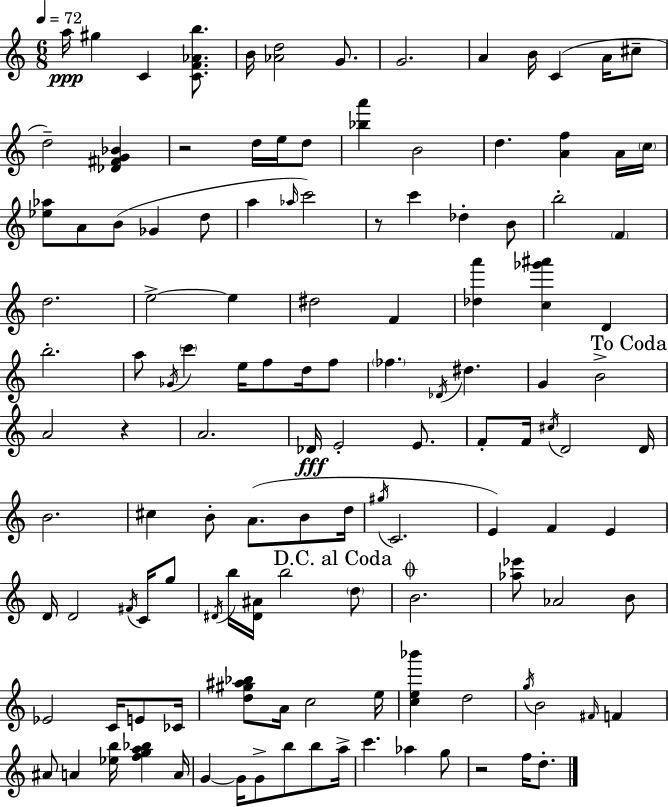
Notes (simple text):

A5/s G#5/q C4/q [C4,F4,Ab4,B5]/e. B4/s [Ab4,D5]/h G4/e. G4/h. A4/q B4/s C4/q A4/s C#5/e D5/h [Db4,F#4,G4,Bb4]/q R/h D5/s E5/s D5/e [Bb5,A6]/q B4/h D5/q. [A4,F5]/q A4/s C5/s [Eb5,Ab5]/e A4/e B4/e Gb4/q D5/e A5/q {Ab5/s} C6/h R/e C6/q Db5/q B4/e B5/h F4/q D5/h. E5/h E5/q D#5/h F4/q [Db5,A6]/q [C5,Gb6,A#6]/q D4/q B5/h. A5/e {Gb4/s} C6/q E5/s F5/e D5/s F5/e Fb5/q. {Db4/s} D#5/q. G4/q B4/h A4/h R/q A4/h. Db4/s E4/h E4/e. F4/e F4/s {C#5/s} D4/h D4/s B4/h. C#5/q B4/e A4/e. B4/e D5/s {G#5/s} C4/h. E4/q F4/q E4/q D4/s D4/h {F#4/s} C4/s G5/e {D#4/s} B5/s [D#4,A#4]/s B5/h D5/e B4/h. [Ab5,Eb6]/e Ab4/h B4/e Eb4/h C4/s E4/e Cb4/s [D5,G#5,A#5,Bb5]/e A4/s C5/h E5/s [C5,E5,Bb6]/q D5/h {G5/s} B4/h {F#4/s} F4/q A#4/e A4/q [Eb5,B5]/s [F5,G5,A5,Bb5]/q A4/s G4/q G4/s G4/e B5/e B5/e A5/s C6/q. Ab5/q G5/e R/h F5/s D5/e.